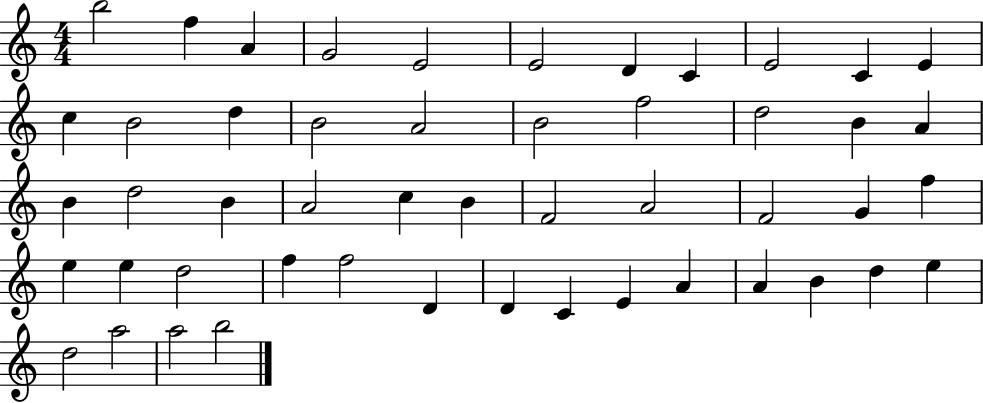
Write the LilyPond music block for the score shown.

{
  \clef treble
  \numericTimeSignature
  \time 4/4
  \key c \major
  b''2 f''4 a'4 | g'2 e'2 | e'2 d'4 c'4 | e'2 c'4 e'4 | \break c''4 b'2 d''4 | b'2 a'2 | b'2 f''2 | d''2 b'4 a'4 | \break b'4 d''2 b'4 | a'2 c''4 b'4 | f'2 a'2 | f'2 g'4 f''4 | \break e''4 e''4 d''2 | f''4 f''2 d'4 | d'4 c'4 e'4 a'4 | a'4 b'4 d''4 e''4 | \break d''2 a''2 | a''2 b''2 | \bar "|."
}